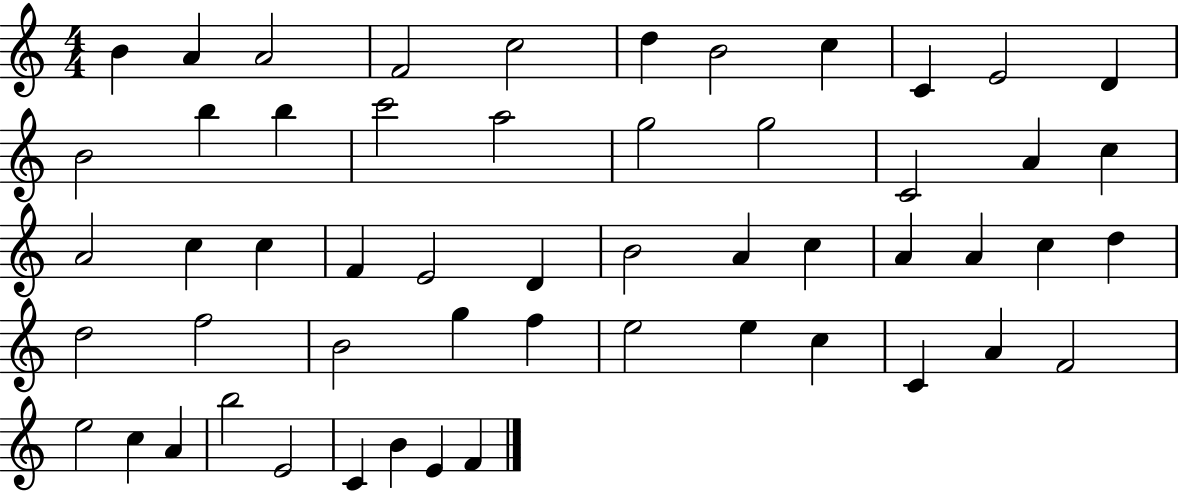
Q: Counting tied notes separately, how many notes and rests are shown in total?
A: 54